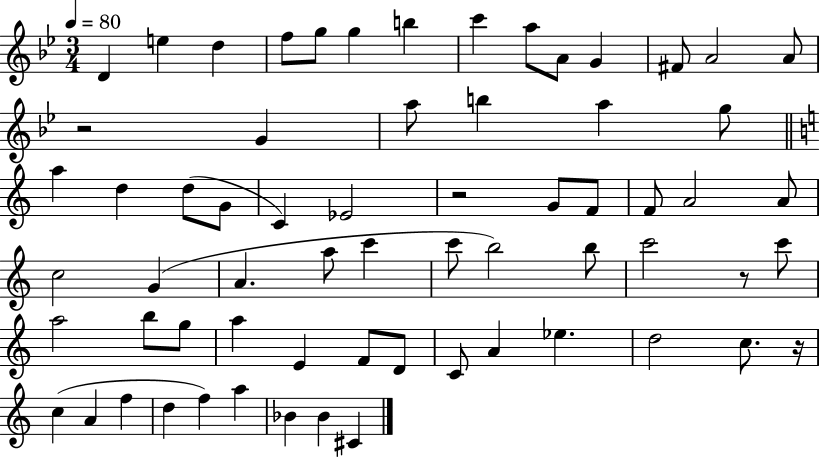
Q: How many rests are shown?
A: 4